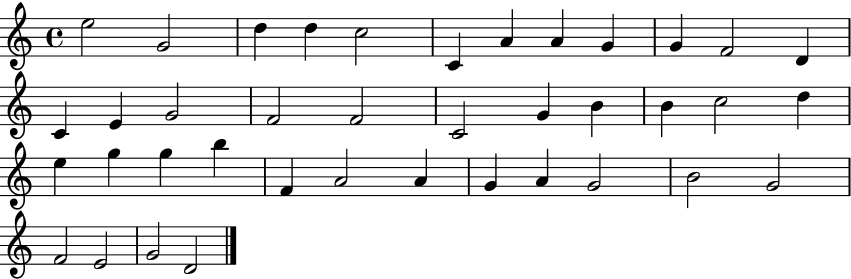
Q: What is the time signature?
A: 4/4